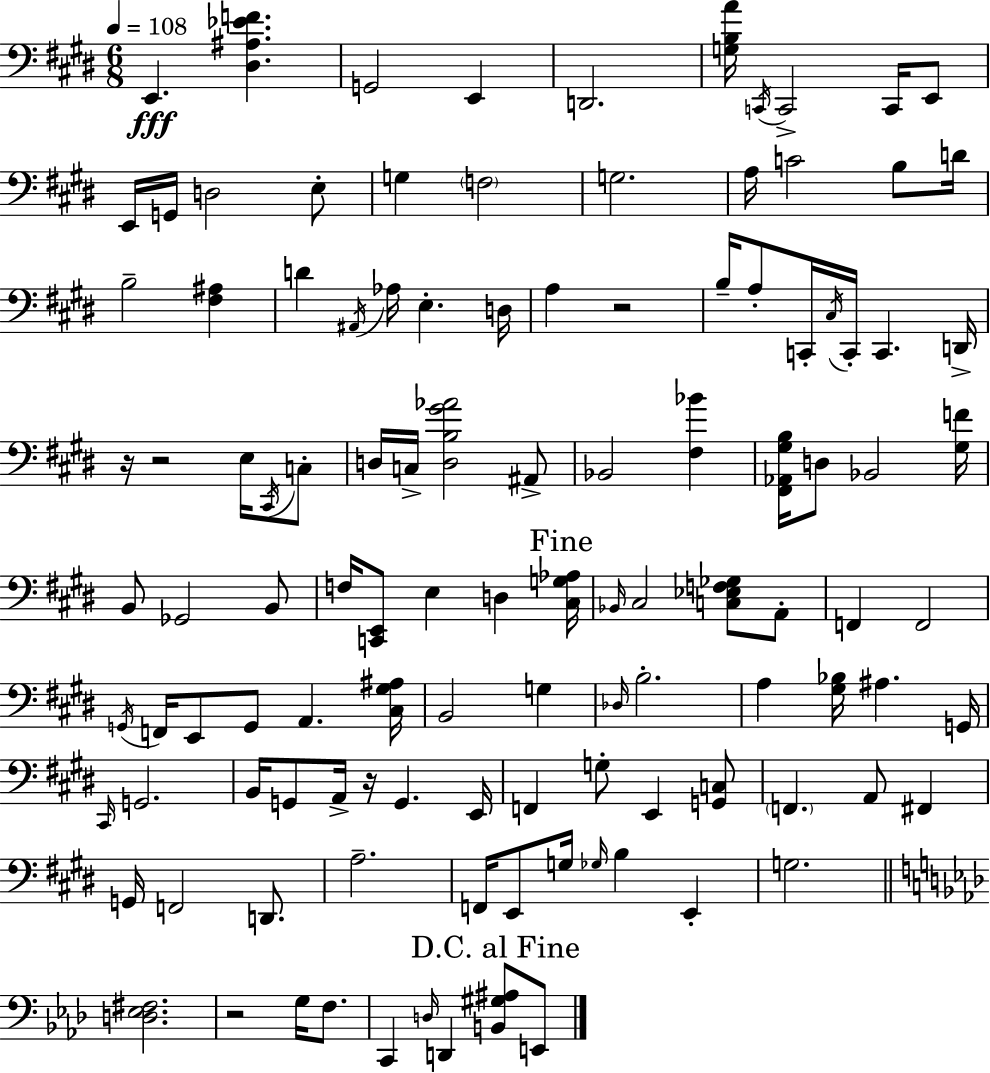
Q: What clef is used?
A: bass